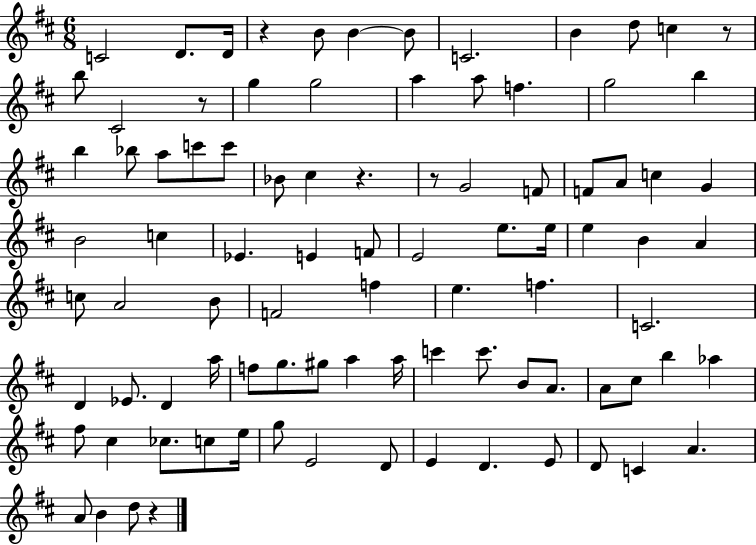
{
  \clef treble
  \numericTimeSignature
  \time 6/8
  \key d \major
  c'2 d'8. d'16 | r4 b'8 b'4~ b'8 | c'2. | b'4 d''8 c''4 r8 | \break b''8 cis'2 r8 | g''4 g''2 | a''4 a''8 f''4. | g''2 b''4 | \break b''4 bes''8 a''8 c'''8 c'''8 | bes'8 cis''4 r4. | r8 g'2 f'8 | f'8 a'8 c''4 g'4 | \break b'2 c''4 | ees'4. e'4 f'8 | e'2 e''8. e''16 | e''4 b'4 a'4 | \break c''8 a'2 b'8 | f'2 f''4 | e''4. f''4. | c'2. | \break d'4 ees'8. d'4 a''16 | f''8 g''8. gis''8 a''4 a''16 | c'''4 c'''8. b'8 a'8. | a'8 cis''8 b''4 aes''4 | \break fis''8 cis''4 ces''8. c''8 e''16 | g''8 e'2 d'8 | e'4 d'4. e'8 | d'8 c'4 a'4. | \break a'8 b'4 d''8 r4 | \bar "|."
}